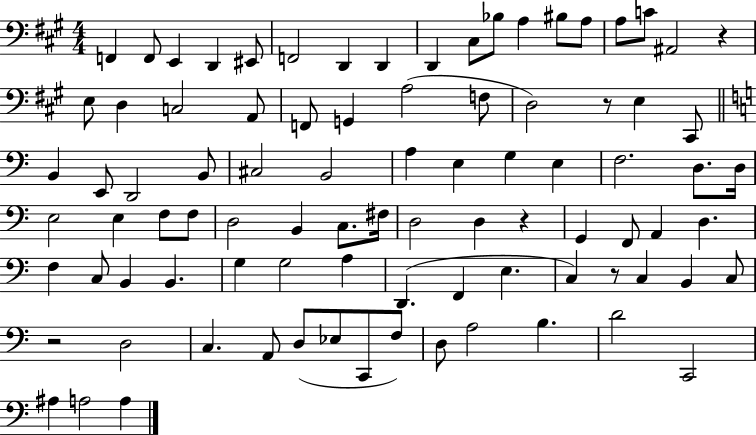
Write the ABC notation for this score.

X:1
T:
M:4/4
L:1/8
K:A clef=bass
=F,,2 =F,, E,,2 D,,2 ^E,, | =F,,4 D,,2 D,,2 | D,,2 C, _B, A,2 ^B, A, | A, =C ^A,,4 z2 |
E, D,2 =C,4 A,, | =F,, =G,,2 (A,4 =F, | D,4) z E,2 C,, ||
K:Am clef=bass
B,,2 E,, D,,4 B,, | ^C,4 B,,4 | A,2 E,2 G,2 E,2 | F,6 D,3/2 D,/2 |
E,4 E,2 F, F, | D,4 B,,2 C,3/2 ^F,/2 | D,4 D,2 z2 | G,,2 F,, A,,2 D,3 |
F,2 C, B,,2 B,,3 | G,2 G,4 A,2 | (D,,3 F,,2 E,3 | C,2) z C,2 B,,2 C, |
z4 D,4 | C,3 A,, (D, _E, C,, F,) | D, A,4 B,3 | D4 C,,4 |
^A,2 =A,4 =A,2 |]